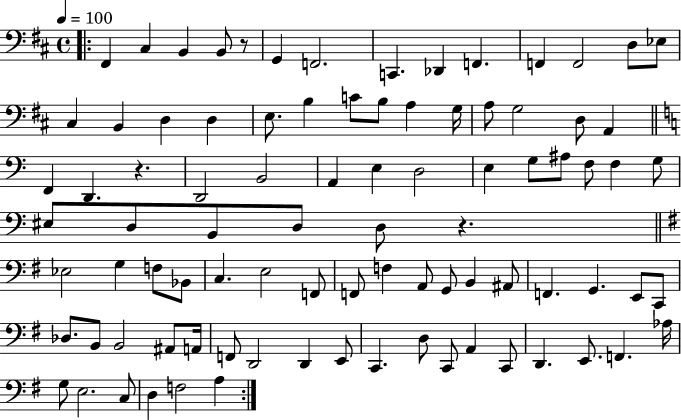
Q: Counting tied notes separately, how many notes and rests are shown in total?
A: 89